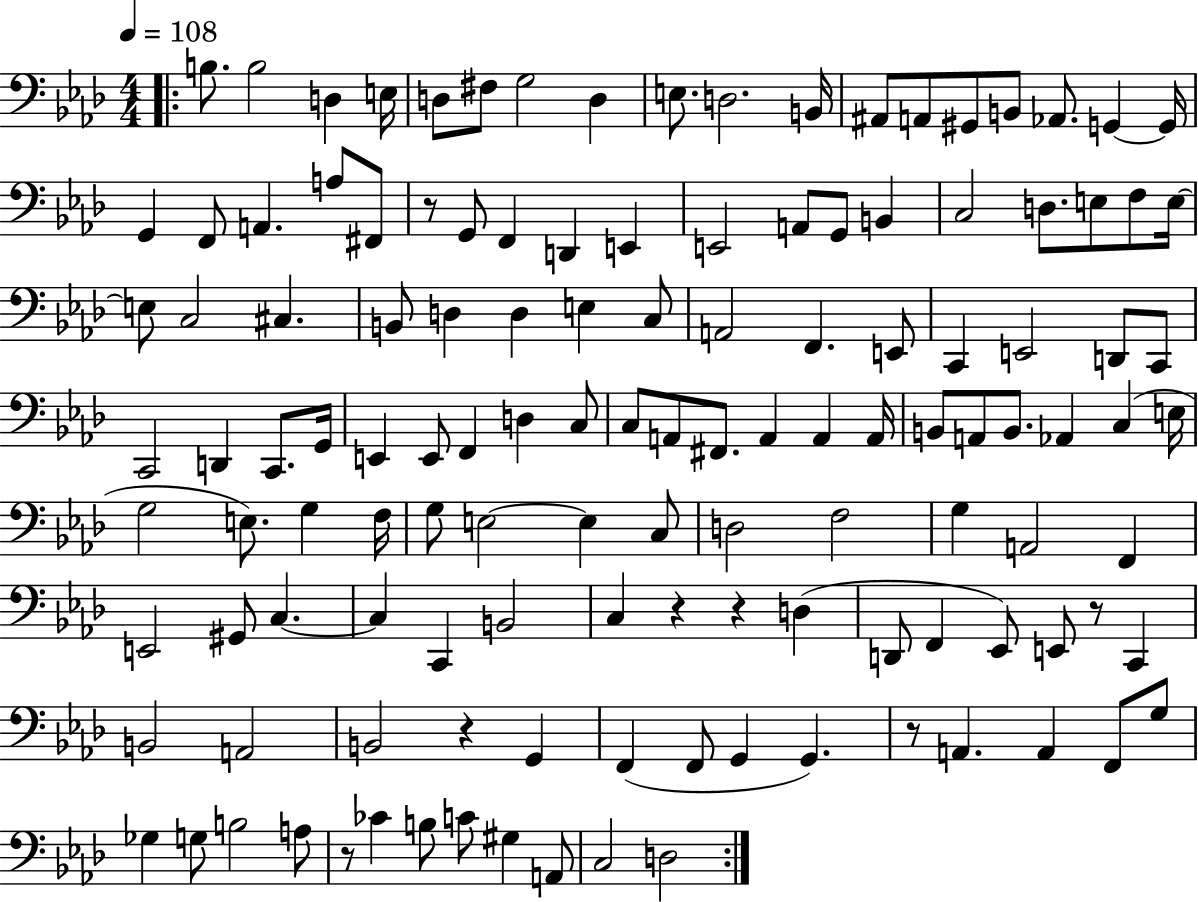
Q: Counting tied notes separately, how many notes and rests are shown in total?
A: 128